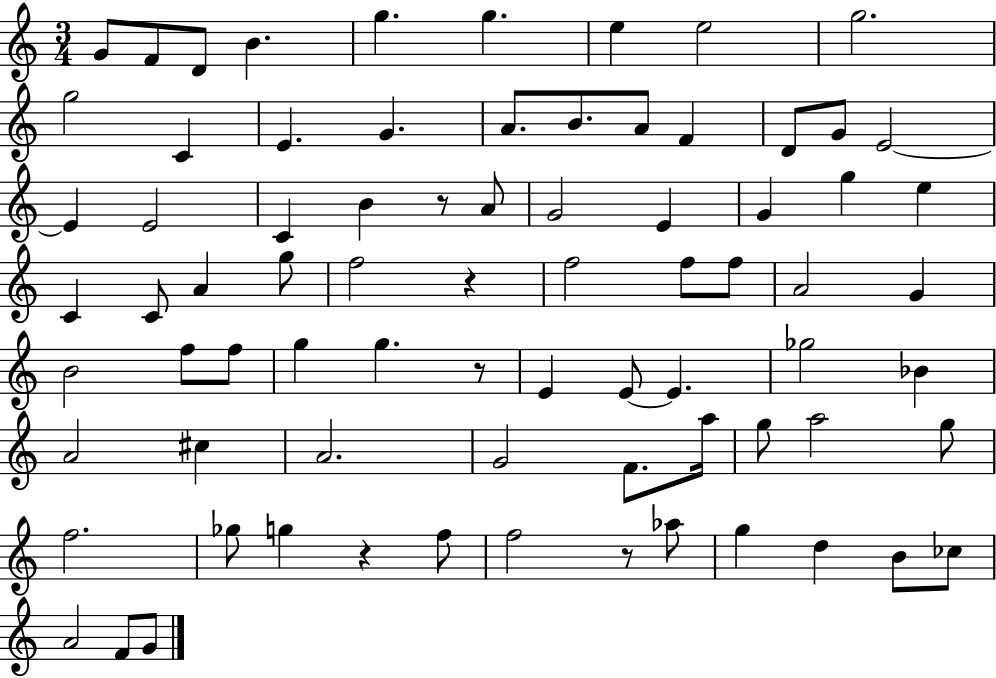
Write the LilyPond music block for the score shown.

{
  \clef treble
  \numericTimeSignature
  \time 3/4
  \key c \major
  g'8 f'8 d'8 b'4. | g''4. g''4. | e''4 e''2 | g''2. | \break g''2 c'4 | e'4. g'4. | a'8. b'8. a'8 f'4 | d'8 g'8 e'2~ | \break e'4 e'2 | c'4 b'4 r8 a'8 | g'2 e'4 | g'4 g''4 e''4 | \break c'4 c'8 a'4 g''8 | f''2 r4 | f''2 f''8 f''8 | a'2 g'4 | \break b'2 f''8 f''8 | g''4 g''4. r8 | e'4 e'8~ e'4. | ges''2 bes'4 | \break a'2 cis''4 | a'2. | g'2 f'8. a''16 | g''8 a''2 g''8 | \break f''2. | ges''8 g''4 r4 f''8 | f''2 r8 aes''8 | g''4 d''4 b'8 ces''8 | \break a'2 f'8 g'8 | \bar "|."
}